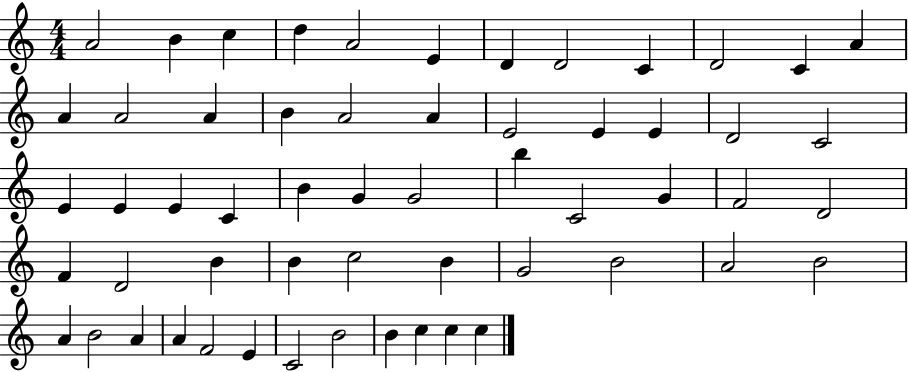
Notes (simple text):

A4/h B4/q C5/q D5/q A4/h E4/q D4/q D4/h C4/q D4/h C4/q A4/q A4/q A4/h A4/q B4/q A4/h A4/q E4/h E4/q E4/q D4/h C4/h E4/q E4/q E4/q C4/q B4/q G4/q G4/h B5/q C4/h G4/q F4/h D4/h F4/q D4/h B4/q B4/q C5/h B4/q G4/h B4/h A4/h B4/h A4/q B4/h A4/q A4/q F4/h E4/q C4/h B4/h B4/q C5/q C5/q C5/q